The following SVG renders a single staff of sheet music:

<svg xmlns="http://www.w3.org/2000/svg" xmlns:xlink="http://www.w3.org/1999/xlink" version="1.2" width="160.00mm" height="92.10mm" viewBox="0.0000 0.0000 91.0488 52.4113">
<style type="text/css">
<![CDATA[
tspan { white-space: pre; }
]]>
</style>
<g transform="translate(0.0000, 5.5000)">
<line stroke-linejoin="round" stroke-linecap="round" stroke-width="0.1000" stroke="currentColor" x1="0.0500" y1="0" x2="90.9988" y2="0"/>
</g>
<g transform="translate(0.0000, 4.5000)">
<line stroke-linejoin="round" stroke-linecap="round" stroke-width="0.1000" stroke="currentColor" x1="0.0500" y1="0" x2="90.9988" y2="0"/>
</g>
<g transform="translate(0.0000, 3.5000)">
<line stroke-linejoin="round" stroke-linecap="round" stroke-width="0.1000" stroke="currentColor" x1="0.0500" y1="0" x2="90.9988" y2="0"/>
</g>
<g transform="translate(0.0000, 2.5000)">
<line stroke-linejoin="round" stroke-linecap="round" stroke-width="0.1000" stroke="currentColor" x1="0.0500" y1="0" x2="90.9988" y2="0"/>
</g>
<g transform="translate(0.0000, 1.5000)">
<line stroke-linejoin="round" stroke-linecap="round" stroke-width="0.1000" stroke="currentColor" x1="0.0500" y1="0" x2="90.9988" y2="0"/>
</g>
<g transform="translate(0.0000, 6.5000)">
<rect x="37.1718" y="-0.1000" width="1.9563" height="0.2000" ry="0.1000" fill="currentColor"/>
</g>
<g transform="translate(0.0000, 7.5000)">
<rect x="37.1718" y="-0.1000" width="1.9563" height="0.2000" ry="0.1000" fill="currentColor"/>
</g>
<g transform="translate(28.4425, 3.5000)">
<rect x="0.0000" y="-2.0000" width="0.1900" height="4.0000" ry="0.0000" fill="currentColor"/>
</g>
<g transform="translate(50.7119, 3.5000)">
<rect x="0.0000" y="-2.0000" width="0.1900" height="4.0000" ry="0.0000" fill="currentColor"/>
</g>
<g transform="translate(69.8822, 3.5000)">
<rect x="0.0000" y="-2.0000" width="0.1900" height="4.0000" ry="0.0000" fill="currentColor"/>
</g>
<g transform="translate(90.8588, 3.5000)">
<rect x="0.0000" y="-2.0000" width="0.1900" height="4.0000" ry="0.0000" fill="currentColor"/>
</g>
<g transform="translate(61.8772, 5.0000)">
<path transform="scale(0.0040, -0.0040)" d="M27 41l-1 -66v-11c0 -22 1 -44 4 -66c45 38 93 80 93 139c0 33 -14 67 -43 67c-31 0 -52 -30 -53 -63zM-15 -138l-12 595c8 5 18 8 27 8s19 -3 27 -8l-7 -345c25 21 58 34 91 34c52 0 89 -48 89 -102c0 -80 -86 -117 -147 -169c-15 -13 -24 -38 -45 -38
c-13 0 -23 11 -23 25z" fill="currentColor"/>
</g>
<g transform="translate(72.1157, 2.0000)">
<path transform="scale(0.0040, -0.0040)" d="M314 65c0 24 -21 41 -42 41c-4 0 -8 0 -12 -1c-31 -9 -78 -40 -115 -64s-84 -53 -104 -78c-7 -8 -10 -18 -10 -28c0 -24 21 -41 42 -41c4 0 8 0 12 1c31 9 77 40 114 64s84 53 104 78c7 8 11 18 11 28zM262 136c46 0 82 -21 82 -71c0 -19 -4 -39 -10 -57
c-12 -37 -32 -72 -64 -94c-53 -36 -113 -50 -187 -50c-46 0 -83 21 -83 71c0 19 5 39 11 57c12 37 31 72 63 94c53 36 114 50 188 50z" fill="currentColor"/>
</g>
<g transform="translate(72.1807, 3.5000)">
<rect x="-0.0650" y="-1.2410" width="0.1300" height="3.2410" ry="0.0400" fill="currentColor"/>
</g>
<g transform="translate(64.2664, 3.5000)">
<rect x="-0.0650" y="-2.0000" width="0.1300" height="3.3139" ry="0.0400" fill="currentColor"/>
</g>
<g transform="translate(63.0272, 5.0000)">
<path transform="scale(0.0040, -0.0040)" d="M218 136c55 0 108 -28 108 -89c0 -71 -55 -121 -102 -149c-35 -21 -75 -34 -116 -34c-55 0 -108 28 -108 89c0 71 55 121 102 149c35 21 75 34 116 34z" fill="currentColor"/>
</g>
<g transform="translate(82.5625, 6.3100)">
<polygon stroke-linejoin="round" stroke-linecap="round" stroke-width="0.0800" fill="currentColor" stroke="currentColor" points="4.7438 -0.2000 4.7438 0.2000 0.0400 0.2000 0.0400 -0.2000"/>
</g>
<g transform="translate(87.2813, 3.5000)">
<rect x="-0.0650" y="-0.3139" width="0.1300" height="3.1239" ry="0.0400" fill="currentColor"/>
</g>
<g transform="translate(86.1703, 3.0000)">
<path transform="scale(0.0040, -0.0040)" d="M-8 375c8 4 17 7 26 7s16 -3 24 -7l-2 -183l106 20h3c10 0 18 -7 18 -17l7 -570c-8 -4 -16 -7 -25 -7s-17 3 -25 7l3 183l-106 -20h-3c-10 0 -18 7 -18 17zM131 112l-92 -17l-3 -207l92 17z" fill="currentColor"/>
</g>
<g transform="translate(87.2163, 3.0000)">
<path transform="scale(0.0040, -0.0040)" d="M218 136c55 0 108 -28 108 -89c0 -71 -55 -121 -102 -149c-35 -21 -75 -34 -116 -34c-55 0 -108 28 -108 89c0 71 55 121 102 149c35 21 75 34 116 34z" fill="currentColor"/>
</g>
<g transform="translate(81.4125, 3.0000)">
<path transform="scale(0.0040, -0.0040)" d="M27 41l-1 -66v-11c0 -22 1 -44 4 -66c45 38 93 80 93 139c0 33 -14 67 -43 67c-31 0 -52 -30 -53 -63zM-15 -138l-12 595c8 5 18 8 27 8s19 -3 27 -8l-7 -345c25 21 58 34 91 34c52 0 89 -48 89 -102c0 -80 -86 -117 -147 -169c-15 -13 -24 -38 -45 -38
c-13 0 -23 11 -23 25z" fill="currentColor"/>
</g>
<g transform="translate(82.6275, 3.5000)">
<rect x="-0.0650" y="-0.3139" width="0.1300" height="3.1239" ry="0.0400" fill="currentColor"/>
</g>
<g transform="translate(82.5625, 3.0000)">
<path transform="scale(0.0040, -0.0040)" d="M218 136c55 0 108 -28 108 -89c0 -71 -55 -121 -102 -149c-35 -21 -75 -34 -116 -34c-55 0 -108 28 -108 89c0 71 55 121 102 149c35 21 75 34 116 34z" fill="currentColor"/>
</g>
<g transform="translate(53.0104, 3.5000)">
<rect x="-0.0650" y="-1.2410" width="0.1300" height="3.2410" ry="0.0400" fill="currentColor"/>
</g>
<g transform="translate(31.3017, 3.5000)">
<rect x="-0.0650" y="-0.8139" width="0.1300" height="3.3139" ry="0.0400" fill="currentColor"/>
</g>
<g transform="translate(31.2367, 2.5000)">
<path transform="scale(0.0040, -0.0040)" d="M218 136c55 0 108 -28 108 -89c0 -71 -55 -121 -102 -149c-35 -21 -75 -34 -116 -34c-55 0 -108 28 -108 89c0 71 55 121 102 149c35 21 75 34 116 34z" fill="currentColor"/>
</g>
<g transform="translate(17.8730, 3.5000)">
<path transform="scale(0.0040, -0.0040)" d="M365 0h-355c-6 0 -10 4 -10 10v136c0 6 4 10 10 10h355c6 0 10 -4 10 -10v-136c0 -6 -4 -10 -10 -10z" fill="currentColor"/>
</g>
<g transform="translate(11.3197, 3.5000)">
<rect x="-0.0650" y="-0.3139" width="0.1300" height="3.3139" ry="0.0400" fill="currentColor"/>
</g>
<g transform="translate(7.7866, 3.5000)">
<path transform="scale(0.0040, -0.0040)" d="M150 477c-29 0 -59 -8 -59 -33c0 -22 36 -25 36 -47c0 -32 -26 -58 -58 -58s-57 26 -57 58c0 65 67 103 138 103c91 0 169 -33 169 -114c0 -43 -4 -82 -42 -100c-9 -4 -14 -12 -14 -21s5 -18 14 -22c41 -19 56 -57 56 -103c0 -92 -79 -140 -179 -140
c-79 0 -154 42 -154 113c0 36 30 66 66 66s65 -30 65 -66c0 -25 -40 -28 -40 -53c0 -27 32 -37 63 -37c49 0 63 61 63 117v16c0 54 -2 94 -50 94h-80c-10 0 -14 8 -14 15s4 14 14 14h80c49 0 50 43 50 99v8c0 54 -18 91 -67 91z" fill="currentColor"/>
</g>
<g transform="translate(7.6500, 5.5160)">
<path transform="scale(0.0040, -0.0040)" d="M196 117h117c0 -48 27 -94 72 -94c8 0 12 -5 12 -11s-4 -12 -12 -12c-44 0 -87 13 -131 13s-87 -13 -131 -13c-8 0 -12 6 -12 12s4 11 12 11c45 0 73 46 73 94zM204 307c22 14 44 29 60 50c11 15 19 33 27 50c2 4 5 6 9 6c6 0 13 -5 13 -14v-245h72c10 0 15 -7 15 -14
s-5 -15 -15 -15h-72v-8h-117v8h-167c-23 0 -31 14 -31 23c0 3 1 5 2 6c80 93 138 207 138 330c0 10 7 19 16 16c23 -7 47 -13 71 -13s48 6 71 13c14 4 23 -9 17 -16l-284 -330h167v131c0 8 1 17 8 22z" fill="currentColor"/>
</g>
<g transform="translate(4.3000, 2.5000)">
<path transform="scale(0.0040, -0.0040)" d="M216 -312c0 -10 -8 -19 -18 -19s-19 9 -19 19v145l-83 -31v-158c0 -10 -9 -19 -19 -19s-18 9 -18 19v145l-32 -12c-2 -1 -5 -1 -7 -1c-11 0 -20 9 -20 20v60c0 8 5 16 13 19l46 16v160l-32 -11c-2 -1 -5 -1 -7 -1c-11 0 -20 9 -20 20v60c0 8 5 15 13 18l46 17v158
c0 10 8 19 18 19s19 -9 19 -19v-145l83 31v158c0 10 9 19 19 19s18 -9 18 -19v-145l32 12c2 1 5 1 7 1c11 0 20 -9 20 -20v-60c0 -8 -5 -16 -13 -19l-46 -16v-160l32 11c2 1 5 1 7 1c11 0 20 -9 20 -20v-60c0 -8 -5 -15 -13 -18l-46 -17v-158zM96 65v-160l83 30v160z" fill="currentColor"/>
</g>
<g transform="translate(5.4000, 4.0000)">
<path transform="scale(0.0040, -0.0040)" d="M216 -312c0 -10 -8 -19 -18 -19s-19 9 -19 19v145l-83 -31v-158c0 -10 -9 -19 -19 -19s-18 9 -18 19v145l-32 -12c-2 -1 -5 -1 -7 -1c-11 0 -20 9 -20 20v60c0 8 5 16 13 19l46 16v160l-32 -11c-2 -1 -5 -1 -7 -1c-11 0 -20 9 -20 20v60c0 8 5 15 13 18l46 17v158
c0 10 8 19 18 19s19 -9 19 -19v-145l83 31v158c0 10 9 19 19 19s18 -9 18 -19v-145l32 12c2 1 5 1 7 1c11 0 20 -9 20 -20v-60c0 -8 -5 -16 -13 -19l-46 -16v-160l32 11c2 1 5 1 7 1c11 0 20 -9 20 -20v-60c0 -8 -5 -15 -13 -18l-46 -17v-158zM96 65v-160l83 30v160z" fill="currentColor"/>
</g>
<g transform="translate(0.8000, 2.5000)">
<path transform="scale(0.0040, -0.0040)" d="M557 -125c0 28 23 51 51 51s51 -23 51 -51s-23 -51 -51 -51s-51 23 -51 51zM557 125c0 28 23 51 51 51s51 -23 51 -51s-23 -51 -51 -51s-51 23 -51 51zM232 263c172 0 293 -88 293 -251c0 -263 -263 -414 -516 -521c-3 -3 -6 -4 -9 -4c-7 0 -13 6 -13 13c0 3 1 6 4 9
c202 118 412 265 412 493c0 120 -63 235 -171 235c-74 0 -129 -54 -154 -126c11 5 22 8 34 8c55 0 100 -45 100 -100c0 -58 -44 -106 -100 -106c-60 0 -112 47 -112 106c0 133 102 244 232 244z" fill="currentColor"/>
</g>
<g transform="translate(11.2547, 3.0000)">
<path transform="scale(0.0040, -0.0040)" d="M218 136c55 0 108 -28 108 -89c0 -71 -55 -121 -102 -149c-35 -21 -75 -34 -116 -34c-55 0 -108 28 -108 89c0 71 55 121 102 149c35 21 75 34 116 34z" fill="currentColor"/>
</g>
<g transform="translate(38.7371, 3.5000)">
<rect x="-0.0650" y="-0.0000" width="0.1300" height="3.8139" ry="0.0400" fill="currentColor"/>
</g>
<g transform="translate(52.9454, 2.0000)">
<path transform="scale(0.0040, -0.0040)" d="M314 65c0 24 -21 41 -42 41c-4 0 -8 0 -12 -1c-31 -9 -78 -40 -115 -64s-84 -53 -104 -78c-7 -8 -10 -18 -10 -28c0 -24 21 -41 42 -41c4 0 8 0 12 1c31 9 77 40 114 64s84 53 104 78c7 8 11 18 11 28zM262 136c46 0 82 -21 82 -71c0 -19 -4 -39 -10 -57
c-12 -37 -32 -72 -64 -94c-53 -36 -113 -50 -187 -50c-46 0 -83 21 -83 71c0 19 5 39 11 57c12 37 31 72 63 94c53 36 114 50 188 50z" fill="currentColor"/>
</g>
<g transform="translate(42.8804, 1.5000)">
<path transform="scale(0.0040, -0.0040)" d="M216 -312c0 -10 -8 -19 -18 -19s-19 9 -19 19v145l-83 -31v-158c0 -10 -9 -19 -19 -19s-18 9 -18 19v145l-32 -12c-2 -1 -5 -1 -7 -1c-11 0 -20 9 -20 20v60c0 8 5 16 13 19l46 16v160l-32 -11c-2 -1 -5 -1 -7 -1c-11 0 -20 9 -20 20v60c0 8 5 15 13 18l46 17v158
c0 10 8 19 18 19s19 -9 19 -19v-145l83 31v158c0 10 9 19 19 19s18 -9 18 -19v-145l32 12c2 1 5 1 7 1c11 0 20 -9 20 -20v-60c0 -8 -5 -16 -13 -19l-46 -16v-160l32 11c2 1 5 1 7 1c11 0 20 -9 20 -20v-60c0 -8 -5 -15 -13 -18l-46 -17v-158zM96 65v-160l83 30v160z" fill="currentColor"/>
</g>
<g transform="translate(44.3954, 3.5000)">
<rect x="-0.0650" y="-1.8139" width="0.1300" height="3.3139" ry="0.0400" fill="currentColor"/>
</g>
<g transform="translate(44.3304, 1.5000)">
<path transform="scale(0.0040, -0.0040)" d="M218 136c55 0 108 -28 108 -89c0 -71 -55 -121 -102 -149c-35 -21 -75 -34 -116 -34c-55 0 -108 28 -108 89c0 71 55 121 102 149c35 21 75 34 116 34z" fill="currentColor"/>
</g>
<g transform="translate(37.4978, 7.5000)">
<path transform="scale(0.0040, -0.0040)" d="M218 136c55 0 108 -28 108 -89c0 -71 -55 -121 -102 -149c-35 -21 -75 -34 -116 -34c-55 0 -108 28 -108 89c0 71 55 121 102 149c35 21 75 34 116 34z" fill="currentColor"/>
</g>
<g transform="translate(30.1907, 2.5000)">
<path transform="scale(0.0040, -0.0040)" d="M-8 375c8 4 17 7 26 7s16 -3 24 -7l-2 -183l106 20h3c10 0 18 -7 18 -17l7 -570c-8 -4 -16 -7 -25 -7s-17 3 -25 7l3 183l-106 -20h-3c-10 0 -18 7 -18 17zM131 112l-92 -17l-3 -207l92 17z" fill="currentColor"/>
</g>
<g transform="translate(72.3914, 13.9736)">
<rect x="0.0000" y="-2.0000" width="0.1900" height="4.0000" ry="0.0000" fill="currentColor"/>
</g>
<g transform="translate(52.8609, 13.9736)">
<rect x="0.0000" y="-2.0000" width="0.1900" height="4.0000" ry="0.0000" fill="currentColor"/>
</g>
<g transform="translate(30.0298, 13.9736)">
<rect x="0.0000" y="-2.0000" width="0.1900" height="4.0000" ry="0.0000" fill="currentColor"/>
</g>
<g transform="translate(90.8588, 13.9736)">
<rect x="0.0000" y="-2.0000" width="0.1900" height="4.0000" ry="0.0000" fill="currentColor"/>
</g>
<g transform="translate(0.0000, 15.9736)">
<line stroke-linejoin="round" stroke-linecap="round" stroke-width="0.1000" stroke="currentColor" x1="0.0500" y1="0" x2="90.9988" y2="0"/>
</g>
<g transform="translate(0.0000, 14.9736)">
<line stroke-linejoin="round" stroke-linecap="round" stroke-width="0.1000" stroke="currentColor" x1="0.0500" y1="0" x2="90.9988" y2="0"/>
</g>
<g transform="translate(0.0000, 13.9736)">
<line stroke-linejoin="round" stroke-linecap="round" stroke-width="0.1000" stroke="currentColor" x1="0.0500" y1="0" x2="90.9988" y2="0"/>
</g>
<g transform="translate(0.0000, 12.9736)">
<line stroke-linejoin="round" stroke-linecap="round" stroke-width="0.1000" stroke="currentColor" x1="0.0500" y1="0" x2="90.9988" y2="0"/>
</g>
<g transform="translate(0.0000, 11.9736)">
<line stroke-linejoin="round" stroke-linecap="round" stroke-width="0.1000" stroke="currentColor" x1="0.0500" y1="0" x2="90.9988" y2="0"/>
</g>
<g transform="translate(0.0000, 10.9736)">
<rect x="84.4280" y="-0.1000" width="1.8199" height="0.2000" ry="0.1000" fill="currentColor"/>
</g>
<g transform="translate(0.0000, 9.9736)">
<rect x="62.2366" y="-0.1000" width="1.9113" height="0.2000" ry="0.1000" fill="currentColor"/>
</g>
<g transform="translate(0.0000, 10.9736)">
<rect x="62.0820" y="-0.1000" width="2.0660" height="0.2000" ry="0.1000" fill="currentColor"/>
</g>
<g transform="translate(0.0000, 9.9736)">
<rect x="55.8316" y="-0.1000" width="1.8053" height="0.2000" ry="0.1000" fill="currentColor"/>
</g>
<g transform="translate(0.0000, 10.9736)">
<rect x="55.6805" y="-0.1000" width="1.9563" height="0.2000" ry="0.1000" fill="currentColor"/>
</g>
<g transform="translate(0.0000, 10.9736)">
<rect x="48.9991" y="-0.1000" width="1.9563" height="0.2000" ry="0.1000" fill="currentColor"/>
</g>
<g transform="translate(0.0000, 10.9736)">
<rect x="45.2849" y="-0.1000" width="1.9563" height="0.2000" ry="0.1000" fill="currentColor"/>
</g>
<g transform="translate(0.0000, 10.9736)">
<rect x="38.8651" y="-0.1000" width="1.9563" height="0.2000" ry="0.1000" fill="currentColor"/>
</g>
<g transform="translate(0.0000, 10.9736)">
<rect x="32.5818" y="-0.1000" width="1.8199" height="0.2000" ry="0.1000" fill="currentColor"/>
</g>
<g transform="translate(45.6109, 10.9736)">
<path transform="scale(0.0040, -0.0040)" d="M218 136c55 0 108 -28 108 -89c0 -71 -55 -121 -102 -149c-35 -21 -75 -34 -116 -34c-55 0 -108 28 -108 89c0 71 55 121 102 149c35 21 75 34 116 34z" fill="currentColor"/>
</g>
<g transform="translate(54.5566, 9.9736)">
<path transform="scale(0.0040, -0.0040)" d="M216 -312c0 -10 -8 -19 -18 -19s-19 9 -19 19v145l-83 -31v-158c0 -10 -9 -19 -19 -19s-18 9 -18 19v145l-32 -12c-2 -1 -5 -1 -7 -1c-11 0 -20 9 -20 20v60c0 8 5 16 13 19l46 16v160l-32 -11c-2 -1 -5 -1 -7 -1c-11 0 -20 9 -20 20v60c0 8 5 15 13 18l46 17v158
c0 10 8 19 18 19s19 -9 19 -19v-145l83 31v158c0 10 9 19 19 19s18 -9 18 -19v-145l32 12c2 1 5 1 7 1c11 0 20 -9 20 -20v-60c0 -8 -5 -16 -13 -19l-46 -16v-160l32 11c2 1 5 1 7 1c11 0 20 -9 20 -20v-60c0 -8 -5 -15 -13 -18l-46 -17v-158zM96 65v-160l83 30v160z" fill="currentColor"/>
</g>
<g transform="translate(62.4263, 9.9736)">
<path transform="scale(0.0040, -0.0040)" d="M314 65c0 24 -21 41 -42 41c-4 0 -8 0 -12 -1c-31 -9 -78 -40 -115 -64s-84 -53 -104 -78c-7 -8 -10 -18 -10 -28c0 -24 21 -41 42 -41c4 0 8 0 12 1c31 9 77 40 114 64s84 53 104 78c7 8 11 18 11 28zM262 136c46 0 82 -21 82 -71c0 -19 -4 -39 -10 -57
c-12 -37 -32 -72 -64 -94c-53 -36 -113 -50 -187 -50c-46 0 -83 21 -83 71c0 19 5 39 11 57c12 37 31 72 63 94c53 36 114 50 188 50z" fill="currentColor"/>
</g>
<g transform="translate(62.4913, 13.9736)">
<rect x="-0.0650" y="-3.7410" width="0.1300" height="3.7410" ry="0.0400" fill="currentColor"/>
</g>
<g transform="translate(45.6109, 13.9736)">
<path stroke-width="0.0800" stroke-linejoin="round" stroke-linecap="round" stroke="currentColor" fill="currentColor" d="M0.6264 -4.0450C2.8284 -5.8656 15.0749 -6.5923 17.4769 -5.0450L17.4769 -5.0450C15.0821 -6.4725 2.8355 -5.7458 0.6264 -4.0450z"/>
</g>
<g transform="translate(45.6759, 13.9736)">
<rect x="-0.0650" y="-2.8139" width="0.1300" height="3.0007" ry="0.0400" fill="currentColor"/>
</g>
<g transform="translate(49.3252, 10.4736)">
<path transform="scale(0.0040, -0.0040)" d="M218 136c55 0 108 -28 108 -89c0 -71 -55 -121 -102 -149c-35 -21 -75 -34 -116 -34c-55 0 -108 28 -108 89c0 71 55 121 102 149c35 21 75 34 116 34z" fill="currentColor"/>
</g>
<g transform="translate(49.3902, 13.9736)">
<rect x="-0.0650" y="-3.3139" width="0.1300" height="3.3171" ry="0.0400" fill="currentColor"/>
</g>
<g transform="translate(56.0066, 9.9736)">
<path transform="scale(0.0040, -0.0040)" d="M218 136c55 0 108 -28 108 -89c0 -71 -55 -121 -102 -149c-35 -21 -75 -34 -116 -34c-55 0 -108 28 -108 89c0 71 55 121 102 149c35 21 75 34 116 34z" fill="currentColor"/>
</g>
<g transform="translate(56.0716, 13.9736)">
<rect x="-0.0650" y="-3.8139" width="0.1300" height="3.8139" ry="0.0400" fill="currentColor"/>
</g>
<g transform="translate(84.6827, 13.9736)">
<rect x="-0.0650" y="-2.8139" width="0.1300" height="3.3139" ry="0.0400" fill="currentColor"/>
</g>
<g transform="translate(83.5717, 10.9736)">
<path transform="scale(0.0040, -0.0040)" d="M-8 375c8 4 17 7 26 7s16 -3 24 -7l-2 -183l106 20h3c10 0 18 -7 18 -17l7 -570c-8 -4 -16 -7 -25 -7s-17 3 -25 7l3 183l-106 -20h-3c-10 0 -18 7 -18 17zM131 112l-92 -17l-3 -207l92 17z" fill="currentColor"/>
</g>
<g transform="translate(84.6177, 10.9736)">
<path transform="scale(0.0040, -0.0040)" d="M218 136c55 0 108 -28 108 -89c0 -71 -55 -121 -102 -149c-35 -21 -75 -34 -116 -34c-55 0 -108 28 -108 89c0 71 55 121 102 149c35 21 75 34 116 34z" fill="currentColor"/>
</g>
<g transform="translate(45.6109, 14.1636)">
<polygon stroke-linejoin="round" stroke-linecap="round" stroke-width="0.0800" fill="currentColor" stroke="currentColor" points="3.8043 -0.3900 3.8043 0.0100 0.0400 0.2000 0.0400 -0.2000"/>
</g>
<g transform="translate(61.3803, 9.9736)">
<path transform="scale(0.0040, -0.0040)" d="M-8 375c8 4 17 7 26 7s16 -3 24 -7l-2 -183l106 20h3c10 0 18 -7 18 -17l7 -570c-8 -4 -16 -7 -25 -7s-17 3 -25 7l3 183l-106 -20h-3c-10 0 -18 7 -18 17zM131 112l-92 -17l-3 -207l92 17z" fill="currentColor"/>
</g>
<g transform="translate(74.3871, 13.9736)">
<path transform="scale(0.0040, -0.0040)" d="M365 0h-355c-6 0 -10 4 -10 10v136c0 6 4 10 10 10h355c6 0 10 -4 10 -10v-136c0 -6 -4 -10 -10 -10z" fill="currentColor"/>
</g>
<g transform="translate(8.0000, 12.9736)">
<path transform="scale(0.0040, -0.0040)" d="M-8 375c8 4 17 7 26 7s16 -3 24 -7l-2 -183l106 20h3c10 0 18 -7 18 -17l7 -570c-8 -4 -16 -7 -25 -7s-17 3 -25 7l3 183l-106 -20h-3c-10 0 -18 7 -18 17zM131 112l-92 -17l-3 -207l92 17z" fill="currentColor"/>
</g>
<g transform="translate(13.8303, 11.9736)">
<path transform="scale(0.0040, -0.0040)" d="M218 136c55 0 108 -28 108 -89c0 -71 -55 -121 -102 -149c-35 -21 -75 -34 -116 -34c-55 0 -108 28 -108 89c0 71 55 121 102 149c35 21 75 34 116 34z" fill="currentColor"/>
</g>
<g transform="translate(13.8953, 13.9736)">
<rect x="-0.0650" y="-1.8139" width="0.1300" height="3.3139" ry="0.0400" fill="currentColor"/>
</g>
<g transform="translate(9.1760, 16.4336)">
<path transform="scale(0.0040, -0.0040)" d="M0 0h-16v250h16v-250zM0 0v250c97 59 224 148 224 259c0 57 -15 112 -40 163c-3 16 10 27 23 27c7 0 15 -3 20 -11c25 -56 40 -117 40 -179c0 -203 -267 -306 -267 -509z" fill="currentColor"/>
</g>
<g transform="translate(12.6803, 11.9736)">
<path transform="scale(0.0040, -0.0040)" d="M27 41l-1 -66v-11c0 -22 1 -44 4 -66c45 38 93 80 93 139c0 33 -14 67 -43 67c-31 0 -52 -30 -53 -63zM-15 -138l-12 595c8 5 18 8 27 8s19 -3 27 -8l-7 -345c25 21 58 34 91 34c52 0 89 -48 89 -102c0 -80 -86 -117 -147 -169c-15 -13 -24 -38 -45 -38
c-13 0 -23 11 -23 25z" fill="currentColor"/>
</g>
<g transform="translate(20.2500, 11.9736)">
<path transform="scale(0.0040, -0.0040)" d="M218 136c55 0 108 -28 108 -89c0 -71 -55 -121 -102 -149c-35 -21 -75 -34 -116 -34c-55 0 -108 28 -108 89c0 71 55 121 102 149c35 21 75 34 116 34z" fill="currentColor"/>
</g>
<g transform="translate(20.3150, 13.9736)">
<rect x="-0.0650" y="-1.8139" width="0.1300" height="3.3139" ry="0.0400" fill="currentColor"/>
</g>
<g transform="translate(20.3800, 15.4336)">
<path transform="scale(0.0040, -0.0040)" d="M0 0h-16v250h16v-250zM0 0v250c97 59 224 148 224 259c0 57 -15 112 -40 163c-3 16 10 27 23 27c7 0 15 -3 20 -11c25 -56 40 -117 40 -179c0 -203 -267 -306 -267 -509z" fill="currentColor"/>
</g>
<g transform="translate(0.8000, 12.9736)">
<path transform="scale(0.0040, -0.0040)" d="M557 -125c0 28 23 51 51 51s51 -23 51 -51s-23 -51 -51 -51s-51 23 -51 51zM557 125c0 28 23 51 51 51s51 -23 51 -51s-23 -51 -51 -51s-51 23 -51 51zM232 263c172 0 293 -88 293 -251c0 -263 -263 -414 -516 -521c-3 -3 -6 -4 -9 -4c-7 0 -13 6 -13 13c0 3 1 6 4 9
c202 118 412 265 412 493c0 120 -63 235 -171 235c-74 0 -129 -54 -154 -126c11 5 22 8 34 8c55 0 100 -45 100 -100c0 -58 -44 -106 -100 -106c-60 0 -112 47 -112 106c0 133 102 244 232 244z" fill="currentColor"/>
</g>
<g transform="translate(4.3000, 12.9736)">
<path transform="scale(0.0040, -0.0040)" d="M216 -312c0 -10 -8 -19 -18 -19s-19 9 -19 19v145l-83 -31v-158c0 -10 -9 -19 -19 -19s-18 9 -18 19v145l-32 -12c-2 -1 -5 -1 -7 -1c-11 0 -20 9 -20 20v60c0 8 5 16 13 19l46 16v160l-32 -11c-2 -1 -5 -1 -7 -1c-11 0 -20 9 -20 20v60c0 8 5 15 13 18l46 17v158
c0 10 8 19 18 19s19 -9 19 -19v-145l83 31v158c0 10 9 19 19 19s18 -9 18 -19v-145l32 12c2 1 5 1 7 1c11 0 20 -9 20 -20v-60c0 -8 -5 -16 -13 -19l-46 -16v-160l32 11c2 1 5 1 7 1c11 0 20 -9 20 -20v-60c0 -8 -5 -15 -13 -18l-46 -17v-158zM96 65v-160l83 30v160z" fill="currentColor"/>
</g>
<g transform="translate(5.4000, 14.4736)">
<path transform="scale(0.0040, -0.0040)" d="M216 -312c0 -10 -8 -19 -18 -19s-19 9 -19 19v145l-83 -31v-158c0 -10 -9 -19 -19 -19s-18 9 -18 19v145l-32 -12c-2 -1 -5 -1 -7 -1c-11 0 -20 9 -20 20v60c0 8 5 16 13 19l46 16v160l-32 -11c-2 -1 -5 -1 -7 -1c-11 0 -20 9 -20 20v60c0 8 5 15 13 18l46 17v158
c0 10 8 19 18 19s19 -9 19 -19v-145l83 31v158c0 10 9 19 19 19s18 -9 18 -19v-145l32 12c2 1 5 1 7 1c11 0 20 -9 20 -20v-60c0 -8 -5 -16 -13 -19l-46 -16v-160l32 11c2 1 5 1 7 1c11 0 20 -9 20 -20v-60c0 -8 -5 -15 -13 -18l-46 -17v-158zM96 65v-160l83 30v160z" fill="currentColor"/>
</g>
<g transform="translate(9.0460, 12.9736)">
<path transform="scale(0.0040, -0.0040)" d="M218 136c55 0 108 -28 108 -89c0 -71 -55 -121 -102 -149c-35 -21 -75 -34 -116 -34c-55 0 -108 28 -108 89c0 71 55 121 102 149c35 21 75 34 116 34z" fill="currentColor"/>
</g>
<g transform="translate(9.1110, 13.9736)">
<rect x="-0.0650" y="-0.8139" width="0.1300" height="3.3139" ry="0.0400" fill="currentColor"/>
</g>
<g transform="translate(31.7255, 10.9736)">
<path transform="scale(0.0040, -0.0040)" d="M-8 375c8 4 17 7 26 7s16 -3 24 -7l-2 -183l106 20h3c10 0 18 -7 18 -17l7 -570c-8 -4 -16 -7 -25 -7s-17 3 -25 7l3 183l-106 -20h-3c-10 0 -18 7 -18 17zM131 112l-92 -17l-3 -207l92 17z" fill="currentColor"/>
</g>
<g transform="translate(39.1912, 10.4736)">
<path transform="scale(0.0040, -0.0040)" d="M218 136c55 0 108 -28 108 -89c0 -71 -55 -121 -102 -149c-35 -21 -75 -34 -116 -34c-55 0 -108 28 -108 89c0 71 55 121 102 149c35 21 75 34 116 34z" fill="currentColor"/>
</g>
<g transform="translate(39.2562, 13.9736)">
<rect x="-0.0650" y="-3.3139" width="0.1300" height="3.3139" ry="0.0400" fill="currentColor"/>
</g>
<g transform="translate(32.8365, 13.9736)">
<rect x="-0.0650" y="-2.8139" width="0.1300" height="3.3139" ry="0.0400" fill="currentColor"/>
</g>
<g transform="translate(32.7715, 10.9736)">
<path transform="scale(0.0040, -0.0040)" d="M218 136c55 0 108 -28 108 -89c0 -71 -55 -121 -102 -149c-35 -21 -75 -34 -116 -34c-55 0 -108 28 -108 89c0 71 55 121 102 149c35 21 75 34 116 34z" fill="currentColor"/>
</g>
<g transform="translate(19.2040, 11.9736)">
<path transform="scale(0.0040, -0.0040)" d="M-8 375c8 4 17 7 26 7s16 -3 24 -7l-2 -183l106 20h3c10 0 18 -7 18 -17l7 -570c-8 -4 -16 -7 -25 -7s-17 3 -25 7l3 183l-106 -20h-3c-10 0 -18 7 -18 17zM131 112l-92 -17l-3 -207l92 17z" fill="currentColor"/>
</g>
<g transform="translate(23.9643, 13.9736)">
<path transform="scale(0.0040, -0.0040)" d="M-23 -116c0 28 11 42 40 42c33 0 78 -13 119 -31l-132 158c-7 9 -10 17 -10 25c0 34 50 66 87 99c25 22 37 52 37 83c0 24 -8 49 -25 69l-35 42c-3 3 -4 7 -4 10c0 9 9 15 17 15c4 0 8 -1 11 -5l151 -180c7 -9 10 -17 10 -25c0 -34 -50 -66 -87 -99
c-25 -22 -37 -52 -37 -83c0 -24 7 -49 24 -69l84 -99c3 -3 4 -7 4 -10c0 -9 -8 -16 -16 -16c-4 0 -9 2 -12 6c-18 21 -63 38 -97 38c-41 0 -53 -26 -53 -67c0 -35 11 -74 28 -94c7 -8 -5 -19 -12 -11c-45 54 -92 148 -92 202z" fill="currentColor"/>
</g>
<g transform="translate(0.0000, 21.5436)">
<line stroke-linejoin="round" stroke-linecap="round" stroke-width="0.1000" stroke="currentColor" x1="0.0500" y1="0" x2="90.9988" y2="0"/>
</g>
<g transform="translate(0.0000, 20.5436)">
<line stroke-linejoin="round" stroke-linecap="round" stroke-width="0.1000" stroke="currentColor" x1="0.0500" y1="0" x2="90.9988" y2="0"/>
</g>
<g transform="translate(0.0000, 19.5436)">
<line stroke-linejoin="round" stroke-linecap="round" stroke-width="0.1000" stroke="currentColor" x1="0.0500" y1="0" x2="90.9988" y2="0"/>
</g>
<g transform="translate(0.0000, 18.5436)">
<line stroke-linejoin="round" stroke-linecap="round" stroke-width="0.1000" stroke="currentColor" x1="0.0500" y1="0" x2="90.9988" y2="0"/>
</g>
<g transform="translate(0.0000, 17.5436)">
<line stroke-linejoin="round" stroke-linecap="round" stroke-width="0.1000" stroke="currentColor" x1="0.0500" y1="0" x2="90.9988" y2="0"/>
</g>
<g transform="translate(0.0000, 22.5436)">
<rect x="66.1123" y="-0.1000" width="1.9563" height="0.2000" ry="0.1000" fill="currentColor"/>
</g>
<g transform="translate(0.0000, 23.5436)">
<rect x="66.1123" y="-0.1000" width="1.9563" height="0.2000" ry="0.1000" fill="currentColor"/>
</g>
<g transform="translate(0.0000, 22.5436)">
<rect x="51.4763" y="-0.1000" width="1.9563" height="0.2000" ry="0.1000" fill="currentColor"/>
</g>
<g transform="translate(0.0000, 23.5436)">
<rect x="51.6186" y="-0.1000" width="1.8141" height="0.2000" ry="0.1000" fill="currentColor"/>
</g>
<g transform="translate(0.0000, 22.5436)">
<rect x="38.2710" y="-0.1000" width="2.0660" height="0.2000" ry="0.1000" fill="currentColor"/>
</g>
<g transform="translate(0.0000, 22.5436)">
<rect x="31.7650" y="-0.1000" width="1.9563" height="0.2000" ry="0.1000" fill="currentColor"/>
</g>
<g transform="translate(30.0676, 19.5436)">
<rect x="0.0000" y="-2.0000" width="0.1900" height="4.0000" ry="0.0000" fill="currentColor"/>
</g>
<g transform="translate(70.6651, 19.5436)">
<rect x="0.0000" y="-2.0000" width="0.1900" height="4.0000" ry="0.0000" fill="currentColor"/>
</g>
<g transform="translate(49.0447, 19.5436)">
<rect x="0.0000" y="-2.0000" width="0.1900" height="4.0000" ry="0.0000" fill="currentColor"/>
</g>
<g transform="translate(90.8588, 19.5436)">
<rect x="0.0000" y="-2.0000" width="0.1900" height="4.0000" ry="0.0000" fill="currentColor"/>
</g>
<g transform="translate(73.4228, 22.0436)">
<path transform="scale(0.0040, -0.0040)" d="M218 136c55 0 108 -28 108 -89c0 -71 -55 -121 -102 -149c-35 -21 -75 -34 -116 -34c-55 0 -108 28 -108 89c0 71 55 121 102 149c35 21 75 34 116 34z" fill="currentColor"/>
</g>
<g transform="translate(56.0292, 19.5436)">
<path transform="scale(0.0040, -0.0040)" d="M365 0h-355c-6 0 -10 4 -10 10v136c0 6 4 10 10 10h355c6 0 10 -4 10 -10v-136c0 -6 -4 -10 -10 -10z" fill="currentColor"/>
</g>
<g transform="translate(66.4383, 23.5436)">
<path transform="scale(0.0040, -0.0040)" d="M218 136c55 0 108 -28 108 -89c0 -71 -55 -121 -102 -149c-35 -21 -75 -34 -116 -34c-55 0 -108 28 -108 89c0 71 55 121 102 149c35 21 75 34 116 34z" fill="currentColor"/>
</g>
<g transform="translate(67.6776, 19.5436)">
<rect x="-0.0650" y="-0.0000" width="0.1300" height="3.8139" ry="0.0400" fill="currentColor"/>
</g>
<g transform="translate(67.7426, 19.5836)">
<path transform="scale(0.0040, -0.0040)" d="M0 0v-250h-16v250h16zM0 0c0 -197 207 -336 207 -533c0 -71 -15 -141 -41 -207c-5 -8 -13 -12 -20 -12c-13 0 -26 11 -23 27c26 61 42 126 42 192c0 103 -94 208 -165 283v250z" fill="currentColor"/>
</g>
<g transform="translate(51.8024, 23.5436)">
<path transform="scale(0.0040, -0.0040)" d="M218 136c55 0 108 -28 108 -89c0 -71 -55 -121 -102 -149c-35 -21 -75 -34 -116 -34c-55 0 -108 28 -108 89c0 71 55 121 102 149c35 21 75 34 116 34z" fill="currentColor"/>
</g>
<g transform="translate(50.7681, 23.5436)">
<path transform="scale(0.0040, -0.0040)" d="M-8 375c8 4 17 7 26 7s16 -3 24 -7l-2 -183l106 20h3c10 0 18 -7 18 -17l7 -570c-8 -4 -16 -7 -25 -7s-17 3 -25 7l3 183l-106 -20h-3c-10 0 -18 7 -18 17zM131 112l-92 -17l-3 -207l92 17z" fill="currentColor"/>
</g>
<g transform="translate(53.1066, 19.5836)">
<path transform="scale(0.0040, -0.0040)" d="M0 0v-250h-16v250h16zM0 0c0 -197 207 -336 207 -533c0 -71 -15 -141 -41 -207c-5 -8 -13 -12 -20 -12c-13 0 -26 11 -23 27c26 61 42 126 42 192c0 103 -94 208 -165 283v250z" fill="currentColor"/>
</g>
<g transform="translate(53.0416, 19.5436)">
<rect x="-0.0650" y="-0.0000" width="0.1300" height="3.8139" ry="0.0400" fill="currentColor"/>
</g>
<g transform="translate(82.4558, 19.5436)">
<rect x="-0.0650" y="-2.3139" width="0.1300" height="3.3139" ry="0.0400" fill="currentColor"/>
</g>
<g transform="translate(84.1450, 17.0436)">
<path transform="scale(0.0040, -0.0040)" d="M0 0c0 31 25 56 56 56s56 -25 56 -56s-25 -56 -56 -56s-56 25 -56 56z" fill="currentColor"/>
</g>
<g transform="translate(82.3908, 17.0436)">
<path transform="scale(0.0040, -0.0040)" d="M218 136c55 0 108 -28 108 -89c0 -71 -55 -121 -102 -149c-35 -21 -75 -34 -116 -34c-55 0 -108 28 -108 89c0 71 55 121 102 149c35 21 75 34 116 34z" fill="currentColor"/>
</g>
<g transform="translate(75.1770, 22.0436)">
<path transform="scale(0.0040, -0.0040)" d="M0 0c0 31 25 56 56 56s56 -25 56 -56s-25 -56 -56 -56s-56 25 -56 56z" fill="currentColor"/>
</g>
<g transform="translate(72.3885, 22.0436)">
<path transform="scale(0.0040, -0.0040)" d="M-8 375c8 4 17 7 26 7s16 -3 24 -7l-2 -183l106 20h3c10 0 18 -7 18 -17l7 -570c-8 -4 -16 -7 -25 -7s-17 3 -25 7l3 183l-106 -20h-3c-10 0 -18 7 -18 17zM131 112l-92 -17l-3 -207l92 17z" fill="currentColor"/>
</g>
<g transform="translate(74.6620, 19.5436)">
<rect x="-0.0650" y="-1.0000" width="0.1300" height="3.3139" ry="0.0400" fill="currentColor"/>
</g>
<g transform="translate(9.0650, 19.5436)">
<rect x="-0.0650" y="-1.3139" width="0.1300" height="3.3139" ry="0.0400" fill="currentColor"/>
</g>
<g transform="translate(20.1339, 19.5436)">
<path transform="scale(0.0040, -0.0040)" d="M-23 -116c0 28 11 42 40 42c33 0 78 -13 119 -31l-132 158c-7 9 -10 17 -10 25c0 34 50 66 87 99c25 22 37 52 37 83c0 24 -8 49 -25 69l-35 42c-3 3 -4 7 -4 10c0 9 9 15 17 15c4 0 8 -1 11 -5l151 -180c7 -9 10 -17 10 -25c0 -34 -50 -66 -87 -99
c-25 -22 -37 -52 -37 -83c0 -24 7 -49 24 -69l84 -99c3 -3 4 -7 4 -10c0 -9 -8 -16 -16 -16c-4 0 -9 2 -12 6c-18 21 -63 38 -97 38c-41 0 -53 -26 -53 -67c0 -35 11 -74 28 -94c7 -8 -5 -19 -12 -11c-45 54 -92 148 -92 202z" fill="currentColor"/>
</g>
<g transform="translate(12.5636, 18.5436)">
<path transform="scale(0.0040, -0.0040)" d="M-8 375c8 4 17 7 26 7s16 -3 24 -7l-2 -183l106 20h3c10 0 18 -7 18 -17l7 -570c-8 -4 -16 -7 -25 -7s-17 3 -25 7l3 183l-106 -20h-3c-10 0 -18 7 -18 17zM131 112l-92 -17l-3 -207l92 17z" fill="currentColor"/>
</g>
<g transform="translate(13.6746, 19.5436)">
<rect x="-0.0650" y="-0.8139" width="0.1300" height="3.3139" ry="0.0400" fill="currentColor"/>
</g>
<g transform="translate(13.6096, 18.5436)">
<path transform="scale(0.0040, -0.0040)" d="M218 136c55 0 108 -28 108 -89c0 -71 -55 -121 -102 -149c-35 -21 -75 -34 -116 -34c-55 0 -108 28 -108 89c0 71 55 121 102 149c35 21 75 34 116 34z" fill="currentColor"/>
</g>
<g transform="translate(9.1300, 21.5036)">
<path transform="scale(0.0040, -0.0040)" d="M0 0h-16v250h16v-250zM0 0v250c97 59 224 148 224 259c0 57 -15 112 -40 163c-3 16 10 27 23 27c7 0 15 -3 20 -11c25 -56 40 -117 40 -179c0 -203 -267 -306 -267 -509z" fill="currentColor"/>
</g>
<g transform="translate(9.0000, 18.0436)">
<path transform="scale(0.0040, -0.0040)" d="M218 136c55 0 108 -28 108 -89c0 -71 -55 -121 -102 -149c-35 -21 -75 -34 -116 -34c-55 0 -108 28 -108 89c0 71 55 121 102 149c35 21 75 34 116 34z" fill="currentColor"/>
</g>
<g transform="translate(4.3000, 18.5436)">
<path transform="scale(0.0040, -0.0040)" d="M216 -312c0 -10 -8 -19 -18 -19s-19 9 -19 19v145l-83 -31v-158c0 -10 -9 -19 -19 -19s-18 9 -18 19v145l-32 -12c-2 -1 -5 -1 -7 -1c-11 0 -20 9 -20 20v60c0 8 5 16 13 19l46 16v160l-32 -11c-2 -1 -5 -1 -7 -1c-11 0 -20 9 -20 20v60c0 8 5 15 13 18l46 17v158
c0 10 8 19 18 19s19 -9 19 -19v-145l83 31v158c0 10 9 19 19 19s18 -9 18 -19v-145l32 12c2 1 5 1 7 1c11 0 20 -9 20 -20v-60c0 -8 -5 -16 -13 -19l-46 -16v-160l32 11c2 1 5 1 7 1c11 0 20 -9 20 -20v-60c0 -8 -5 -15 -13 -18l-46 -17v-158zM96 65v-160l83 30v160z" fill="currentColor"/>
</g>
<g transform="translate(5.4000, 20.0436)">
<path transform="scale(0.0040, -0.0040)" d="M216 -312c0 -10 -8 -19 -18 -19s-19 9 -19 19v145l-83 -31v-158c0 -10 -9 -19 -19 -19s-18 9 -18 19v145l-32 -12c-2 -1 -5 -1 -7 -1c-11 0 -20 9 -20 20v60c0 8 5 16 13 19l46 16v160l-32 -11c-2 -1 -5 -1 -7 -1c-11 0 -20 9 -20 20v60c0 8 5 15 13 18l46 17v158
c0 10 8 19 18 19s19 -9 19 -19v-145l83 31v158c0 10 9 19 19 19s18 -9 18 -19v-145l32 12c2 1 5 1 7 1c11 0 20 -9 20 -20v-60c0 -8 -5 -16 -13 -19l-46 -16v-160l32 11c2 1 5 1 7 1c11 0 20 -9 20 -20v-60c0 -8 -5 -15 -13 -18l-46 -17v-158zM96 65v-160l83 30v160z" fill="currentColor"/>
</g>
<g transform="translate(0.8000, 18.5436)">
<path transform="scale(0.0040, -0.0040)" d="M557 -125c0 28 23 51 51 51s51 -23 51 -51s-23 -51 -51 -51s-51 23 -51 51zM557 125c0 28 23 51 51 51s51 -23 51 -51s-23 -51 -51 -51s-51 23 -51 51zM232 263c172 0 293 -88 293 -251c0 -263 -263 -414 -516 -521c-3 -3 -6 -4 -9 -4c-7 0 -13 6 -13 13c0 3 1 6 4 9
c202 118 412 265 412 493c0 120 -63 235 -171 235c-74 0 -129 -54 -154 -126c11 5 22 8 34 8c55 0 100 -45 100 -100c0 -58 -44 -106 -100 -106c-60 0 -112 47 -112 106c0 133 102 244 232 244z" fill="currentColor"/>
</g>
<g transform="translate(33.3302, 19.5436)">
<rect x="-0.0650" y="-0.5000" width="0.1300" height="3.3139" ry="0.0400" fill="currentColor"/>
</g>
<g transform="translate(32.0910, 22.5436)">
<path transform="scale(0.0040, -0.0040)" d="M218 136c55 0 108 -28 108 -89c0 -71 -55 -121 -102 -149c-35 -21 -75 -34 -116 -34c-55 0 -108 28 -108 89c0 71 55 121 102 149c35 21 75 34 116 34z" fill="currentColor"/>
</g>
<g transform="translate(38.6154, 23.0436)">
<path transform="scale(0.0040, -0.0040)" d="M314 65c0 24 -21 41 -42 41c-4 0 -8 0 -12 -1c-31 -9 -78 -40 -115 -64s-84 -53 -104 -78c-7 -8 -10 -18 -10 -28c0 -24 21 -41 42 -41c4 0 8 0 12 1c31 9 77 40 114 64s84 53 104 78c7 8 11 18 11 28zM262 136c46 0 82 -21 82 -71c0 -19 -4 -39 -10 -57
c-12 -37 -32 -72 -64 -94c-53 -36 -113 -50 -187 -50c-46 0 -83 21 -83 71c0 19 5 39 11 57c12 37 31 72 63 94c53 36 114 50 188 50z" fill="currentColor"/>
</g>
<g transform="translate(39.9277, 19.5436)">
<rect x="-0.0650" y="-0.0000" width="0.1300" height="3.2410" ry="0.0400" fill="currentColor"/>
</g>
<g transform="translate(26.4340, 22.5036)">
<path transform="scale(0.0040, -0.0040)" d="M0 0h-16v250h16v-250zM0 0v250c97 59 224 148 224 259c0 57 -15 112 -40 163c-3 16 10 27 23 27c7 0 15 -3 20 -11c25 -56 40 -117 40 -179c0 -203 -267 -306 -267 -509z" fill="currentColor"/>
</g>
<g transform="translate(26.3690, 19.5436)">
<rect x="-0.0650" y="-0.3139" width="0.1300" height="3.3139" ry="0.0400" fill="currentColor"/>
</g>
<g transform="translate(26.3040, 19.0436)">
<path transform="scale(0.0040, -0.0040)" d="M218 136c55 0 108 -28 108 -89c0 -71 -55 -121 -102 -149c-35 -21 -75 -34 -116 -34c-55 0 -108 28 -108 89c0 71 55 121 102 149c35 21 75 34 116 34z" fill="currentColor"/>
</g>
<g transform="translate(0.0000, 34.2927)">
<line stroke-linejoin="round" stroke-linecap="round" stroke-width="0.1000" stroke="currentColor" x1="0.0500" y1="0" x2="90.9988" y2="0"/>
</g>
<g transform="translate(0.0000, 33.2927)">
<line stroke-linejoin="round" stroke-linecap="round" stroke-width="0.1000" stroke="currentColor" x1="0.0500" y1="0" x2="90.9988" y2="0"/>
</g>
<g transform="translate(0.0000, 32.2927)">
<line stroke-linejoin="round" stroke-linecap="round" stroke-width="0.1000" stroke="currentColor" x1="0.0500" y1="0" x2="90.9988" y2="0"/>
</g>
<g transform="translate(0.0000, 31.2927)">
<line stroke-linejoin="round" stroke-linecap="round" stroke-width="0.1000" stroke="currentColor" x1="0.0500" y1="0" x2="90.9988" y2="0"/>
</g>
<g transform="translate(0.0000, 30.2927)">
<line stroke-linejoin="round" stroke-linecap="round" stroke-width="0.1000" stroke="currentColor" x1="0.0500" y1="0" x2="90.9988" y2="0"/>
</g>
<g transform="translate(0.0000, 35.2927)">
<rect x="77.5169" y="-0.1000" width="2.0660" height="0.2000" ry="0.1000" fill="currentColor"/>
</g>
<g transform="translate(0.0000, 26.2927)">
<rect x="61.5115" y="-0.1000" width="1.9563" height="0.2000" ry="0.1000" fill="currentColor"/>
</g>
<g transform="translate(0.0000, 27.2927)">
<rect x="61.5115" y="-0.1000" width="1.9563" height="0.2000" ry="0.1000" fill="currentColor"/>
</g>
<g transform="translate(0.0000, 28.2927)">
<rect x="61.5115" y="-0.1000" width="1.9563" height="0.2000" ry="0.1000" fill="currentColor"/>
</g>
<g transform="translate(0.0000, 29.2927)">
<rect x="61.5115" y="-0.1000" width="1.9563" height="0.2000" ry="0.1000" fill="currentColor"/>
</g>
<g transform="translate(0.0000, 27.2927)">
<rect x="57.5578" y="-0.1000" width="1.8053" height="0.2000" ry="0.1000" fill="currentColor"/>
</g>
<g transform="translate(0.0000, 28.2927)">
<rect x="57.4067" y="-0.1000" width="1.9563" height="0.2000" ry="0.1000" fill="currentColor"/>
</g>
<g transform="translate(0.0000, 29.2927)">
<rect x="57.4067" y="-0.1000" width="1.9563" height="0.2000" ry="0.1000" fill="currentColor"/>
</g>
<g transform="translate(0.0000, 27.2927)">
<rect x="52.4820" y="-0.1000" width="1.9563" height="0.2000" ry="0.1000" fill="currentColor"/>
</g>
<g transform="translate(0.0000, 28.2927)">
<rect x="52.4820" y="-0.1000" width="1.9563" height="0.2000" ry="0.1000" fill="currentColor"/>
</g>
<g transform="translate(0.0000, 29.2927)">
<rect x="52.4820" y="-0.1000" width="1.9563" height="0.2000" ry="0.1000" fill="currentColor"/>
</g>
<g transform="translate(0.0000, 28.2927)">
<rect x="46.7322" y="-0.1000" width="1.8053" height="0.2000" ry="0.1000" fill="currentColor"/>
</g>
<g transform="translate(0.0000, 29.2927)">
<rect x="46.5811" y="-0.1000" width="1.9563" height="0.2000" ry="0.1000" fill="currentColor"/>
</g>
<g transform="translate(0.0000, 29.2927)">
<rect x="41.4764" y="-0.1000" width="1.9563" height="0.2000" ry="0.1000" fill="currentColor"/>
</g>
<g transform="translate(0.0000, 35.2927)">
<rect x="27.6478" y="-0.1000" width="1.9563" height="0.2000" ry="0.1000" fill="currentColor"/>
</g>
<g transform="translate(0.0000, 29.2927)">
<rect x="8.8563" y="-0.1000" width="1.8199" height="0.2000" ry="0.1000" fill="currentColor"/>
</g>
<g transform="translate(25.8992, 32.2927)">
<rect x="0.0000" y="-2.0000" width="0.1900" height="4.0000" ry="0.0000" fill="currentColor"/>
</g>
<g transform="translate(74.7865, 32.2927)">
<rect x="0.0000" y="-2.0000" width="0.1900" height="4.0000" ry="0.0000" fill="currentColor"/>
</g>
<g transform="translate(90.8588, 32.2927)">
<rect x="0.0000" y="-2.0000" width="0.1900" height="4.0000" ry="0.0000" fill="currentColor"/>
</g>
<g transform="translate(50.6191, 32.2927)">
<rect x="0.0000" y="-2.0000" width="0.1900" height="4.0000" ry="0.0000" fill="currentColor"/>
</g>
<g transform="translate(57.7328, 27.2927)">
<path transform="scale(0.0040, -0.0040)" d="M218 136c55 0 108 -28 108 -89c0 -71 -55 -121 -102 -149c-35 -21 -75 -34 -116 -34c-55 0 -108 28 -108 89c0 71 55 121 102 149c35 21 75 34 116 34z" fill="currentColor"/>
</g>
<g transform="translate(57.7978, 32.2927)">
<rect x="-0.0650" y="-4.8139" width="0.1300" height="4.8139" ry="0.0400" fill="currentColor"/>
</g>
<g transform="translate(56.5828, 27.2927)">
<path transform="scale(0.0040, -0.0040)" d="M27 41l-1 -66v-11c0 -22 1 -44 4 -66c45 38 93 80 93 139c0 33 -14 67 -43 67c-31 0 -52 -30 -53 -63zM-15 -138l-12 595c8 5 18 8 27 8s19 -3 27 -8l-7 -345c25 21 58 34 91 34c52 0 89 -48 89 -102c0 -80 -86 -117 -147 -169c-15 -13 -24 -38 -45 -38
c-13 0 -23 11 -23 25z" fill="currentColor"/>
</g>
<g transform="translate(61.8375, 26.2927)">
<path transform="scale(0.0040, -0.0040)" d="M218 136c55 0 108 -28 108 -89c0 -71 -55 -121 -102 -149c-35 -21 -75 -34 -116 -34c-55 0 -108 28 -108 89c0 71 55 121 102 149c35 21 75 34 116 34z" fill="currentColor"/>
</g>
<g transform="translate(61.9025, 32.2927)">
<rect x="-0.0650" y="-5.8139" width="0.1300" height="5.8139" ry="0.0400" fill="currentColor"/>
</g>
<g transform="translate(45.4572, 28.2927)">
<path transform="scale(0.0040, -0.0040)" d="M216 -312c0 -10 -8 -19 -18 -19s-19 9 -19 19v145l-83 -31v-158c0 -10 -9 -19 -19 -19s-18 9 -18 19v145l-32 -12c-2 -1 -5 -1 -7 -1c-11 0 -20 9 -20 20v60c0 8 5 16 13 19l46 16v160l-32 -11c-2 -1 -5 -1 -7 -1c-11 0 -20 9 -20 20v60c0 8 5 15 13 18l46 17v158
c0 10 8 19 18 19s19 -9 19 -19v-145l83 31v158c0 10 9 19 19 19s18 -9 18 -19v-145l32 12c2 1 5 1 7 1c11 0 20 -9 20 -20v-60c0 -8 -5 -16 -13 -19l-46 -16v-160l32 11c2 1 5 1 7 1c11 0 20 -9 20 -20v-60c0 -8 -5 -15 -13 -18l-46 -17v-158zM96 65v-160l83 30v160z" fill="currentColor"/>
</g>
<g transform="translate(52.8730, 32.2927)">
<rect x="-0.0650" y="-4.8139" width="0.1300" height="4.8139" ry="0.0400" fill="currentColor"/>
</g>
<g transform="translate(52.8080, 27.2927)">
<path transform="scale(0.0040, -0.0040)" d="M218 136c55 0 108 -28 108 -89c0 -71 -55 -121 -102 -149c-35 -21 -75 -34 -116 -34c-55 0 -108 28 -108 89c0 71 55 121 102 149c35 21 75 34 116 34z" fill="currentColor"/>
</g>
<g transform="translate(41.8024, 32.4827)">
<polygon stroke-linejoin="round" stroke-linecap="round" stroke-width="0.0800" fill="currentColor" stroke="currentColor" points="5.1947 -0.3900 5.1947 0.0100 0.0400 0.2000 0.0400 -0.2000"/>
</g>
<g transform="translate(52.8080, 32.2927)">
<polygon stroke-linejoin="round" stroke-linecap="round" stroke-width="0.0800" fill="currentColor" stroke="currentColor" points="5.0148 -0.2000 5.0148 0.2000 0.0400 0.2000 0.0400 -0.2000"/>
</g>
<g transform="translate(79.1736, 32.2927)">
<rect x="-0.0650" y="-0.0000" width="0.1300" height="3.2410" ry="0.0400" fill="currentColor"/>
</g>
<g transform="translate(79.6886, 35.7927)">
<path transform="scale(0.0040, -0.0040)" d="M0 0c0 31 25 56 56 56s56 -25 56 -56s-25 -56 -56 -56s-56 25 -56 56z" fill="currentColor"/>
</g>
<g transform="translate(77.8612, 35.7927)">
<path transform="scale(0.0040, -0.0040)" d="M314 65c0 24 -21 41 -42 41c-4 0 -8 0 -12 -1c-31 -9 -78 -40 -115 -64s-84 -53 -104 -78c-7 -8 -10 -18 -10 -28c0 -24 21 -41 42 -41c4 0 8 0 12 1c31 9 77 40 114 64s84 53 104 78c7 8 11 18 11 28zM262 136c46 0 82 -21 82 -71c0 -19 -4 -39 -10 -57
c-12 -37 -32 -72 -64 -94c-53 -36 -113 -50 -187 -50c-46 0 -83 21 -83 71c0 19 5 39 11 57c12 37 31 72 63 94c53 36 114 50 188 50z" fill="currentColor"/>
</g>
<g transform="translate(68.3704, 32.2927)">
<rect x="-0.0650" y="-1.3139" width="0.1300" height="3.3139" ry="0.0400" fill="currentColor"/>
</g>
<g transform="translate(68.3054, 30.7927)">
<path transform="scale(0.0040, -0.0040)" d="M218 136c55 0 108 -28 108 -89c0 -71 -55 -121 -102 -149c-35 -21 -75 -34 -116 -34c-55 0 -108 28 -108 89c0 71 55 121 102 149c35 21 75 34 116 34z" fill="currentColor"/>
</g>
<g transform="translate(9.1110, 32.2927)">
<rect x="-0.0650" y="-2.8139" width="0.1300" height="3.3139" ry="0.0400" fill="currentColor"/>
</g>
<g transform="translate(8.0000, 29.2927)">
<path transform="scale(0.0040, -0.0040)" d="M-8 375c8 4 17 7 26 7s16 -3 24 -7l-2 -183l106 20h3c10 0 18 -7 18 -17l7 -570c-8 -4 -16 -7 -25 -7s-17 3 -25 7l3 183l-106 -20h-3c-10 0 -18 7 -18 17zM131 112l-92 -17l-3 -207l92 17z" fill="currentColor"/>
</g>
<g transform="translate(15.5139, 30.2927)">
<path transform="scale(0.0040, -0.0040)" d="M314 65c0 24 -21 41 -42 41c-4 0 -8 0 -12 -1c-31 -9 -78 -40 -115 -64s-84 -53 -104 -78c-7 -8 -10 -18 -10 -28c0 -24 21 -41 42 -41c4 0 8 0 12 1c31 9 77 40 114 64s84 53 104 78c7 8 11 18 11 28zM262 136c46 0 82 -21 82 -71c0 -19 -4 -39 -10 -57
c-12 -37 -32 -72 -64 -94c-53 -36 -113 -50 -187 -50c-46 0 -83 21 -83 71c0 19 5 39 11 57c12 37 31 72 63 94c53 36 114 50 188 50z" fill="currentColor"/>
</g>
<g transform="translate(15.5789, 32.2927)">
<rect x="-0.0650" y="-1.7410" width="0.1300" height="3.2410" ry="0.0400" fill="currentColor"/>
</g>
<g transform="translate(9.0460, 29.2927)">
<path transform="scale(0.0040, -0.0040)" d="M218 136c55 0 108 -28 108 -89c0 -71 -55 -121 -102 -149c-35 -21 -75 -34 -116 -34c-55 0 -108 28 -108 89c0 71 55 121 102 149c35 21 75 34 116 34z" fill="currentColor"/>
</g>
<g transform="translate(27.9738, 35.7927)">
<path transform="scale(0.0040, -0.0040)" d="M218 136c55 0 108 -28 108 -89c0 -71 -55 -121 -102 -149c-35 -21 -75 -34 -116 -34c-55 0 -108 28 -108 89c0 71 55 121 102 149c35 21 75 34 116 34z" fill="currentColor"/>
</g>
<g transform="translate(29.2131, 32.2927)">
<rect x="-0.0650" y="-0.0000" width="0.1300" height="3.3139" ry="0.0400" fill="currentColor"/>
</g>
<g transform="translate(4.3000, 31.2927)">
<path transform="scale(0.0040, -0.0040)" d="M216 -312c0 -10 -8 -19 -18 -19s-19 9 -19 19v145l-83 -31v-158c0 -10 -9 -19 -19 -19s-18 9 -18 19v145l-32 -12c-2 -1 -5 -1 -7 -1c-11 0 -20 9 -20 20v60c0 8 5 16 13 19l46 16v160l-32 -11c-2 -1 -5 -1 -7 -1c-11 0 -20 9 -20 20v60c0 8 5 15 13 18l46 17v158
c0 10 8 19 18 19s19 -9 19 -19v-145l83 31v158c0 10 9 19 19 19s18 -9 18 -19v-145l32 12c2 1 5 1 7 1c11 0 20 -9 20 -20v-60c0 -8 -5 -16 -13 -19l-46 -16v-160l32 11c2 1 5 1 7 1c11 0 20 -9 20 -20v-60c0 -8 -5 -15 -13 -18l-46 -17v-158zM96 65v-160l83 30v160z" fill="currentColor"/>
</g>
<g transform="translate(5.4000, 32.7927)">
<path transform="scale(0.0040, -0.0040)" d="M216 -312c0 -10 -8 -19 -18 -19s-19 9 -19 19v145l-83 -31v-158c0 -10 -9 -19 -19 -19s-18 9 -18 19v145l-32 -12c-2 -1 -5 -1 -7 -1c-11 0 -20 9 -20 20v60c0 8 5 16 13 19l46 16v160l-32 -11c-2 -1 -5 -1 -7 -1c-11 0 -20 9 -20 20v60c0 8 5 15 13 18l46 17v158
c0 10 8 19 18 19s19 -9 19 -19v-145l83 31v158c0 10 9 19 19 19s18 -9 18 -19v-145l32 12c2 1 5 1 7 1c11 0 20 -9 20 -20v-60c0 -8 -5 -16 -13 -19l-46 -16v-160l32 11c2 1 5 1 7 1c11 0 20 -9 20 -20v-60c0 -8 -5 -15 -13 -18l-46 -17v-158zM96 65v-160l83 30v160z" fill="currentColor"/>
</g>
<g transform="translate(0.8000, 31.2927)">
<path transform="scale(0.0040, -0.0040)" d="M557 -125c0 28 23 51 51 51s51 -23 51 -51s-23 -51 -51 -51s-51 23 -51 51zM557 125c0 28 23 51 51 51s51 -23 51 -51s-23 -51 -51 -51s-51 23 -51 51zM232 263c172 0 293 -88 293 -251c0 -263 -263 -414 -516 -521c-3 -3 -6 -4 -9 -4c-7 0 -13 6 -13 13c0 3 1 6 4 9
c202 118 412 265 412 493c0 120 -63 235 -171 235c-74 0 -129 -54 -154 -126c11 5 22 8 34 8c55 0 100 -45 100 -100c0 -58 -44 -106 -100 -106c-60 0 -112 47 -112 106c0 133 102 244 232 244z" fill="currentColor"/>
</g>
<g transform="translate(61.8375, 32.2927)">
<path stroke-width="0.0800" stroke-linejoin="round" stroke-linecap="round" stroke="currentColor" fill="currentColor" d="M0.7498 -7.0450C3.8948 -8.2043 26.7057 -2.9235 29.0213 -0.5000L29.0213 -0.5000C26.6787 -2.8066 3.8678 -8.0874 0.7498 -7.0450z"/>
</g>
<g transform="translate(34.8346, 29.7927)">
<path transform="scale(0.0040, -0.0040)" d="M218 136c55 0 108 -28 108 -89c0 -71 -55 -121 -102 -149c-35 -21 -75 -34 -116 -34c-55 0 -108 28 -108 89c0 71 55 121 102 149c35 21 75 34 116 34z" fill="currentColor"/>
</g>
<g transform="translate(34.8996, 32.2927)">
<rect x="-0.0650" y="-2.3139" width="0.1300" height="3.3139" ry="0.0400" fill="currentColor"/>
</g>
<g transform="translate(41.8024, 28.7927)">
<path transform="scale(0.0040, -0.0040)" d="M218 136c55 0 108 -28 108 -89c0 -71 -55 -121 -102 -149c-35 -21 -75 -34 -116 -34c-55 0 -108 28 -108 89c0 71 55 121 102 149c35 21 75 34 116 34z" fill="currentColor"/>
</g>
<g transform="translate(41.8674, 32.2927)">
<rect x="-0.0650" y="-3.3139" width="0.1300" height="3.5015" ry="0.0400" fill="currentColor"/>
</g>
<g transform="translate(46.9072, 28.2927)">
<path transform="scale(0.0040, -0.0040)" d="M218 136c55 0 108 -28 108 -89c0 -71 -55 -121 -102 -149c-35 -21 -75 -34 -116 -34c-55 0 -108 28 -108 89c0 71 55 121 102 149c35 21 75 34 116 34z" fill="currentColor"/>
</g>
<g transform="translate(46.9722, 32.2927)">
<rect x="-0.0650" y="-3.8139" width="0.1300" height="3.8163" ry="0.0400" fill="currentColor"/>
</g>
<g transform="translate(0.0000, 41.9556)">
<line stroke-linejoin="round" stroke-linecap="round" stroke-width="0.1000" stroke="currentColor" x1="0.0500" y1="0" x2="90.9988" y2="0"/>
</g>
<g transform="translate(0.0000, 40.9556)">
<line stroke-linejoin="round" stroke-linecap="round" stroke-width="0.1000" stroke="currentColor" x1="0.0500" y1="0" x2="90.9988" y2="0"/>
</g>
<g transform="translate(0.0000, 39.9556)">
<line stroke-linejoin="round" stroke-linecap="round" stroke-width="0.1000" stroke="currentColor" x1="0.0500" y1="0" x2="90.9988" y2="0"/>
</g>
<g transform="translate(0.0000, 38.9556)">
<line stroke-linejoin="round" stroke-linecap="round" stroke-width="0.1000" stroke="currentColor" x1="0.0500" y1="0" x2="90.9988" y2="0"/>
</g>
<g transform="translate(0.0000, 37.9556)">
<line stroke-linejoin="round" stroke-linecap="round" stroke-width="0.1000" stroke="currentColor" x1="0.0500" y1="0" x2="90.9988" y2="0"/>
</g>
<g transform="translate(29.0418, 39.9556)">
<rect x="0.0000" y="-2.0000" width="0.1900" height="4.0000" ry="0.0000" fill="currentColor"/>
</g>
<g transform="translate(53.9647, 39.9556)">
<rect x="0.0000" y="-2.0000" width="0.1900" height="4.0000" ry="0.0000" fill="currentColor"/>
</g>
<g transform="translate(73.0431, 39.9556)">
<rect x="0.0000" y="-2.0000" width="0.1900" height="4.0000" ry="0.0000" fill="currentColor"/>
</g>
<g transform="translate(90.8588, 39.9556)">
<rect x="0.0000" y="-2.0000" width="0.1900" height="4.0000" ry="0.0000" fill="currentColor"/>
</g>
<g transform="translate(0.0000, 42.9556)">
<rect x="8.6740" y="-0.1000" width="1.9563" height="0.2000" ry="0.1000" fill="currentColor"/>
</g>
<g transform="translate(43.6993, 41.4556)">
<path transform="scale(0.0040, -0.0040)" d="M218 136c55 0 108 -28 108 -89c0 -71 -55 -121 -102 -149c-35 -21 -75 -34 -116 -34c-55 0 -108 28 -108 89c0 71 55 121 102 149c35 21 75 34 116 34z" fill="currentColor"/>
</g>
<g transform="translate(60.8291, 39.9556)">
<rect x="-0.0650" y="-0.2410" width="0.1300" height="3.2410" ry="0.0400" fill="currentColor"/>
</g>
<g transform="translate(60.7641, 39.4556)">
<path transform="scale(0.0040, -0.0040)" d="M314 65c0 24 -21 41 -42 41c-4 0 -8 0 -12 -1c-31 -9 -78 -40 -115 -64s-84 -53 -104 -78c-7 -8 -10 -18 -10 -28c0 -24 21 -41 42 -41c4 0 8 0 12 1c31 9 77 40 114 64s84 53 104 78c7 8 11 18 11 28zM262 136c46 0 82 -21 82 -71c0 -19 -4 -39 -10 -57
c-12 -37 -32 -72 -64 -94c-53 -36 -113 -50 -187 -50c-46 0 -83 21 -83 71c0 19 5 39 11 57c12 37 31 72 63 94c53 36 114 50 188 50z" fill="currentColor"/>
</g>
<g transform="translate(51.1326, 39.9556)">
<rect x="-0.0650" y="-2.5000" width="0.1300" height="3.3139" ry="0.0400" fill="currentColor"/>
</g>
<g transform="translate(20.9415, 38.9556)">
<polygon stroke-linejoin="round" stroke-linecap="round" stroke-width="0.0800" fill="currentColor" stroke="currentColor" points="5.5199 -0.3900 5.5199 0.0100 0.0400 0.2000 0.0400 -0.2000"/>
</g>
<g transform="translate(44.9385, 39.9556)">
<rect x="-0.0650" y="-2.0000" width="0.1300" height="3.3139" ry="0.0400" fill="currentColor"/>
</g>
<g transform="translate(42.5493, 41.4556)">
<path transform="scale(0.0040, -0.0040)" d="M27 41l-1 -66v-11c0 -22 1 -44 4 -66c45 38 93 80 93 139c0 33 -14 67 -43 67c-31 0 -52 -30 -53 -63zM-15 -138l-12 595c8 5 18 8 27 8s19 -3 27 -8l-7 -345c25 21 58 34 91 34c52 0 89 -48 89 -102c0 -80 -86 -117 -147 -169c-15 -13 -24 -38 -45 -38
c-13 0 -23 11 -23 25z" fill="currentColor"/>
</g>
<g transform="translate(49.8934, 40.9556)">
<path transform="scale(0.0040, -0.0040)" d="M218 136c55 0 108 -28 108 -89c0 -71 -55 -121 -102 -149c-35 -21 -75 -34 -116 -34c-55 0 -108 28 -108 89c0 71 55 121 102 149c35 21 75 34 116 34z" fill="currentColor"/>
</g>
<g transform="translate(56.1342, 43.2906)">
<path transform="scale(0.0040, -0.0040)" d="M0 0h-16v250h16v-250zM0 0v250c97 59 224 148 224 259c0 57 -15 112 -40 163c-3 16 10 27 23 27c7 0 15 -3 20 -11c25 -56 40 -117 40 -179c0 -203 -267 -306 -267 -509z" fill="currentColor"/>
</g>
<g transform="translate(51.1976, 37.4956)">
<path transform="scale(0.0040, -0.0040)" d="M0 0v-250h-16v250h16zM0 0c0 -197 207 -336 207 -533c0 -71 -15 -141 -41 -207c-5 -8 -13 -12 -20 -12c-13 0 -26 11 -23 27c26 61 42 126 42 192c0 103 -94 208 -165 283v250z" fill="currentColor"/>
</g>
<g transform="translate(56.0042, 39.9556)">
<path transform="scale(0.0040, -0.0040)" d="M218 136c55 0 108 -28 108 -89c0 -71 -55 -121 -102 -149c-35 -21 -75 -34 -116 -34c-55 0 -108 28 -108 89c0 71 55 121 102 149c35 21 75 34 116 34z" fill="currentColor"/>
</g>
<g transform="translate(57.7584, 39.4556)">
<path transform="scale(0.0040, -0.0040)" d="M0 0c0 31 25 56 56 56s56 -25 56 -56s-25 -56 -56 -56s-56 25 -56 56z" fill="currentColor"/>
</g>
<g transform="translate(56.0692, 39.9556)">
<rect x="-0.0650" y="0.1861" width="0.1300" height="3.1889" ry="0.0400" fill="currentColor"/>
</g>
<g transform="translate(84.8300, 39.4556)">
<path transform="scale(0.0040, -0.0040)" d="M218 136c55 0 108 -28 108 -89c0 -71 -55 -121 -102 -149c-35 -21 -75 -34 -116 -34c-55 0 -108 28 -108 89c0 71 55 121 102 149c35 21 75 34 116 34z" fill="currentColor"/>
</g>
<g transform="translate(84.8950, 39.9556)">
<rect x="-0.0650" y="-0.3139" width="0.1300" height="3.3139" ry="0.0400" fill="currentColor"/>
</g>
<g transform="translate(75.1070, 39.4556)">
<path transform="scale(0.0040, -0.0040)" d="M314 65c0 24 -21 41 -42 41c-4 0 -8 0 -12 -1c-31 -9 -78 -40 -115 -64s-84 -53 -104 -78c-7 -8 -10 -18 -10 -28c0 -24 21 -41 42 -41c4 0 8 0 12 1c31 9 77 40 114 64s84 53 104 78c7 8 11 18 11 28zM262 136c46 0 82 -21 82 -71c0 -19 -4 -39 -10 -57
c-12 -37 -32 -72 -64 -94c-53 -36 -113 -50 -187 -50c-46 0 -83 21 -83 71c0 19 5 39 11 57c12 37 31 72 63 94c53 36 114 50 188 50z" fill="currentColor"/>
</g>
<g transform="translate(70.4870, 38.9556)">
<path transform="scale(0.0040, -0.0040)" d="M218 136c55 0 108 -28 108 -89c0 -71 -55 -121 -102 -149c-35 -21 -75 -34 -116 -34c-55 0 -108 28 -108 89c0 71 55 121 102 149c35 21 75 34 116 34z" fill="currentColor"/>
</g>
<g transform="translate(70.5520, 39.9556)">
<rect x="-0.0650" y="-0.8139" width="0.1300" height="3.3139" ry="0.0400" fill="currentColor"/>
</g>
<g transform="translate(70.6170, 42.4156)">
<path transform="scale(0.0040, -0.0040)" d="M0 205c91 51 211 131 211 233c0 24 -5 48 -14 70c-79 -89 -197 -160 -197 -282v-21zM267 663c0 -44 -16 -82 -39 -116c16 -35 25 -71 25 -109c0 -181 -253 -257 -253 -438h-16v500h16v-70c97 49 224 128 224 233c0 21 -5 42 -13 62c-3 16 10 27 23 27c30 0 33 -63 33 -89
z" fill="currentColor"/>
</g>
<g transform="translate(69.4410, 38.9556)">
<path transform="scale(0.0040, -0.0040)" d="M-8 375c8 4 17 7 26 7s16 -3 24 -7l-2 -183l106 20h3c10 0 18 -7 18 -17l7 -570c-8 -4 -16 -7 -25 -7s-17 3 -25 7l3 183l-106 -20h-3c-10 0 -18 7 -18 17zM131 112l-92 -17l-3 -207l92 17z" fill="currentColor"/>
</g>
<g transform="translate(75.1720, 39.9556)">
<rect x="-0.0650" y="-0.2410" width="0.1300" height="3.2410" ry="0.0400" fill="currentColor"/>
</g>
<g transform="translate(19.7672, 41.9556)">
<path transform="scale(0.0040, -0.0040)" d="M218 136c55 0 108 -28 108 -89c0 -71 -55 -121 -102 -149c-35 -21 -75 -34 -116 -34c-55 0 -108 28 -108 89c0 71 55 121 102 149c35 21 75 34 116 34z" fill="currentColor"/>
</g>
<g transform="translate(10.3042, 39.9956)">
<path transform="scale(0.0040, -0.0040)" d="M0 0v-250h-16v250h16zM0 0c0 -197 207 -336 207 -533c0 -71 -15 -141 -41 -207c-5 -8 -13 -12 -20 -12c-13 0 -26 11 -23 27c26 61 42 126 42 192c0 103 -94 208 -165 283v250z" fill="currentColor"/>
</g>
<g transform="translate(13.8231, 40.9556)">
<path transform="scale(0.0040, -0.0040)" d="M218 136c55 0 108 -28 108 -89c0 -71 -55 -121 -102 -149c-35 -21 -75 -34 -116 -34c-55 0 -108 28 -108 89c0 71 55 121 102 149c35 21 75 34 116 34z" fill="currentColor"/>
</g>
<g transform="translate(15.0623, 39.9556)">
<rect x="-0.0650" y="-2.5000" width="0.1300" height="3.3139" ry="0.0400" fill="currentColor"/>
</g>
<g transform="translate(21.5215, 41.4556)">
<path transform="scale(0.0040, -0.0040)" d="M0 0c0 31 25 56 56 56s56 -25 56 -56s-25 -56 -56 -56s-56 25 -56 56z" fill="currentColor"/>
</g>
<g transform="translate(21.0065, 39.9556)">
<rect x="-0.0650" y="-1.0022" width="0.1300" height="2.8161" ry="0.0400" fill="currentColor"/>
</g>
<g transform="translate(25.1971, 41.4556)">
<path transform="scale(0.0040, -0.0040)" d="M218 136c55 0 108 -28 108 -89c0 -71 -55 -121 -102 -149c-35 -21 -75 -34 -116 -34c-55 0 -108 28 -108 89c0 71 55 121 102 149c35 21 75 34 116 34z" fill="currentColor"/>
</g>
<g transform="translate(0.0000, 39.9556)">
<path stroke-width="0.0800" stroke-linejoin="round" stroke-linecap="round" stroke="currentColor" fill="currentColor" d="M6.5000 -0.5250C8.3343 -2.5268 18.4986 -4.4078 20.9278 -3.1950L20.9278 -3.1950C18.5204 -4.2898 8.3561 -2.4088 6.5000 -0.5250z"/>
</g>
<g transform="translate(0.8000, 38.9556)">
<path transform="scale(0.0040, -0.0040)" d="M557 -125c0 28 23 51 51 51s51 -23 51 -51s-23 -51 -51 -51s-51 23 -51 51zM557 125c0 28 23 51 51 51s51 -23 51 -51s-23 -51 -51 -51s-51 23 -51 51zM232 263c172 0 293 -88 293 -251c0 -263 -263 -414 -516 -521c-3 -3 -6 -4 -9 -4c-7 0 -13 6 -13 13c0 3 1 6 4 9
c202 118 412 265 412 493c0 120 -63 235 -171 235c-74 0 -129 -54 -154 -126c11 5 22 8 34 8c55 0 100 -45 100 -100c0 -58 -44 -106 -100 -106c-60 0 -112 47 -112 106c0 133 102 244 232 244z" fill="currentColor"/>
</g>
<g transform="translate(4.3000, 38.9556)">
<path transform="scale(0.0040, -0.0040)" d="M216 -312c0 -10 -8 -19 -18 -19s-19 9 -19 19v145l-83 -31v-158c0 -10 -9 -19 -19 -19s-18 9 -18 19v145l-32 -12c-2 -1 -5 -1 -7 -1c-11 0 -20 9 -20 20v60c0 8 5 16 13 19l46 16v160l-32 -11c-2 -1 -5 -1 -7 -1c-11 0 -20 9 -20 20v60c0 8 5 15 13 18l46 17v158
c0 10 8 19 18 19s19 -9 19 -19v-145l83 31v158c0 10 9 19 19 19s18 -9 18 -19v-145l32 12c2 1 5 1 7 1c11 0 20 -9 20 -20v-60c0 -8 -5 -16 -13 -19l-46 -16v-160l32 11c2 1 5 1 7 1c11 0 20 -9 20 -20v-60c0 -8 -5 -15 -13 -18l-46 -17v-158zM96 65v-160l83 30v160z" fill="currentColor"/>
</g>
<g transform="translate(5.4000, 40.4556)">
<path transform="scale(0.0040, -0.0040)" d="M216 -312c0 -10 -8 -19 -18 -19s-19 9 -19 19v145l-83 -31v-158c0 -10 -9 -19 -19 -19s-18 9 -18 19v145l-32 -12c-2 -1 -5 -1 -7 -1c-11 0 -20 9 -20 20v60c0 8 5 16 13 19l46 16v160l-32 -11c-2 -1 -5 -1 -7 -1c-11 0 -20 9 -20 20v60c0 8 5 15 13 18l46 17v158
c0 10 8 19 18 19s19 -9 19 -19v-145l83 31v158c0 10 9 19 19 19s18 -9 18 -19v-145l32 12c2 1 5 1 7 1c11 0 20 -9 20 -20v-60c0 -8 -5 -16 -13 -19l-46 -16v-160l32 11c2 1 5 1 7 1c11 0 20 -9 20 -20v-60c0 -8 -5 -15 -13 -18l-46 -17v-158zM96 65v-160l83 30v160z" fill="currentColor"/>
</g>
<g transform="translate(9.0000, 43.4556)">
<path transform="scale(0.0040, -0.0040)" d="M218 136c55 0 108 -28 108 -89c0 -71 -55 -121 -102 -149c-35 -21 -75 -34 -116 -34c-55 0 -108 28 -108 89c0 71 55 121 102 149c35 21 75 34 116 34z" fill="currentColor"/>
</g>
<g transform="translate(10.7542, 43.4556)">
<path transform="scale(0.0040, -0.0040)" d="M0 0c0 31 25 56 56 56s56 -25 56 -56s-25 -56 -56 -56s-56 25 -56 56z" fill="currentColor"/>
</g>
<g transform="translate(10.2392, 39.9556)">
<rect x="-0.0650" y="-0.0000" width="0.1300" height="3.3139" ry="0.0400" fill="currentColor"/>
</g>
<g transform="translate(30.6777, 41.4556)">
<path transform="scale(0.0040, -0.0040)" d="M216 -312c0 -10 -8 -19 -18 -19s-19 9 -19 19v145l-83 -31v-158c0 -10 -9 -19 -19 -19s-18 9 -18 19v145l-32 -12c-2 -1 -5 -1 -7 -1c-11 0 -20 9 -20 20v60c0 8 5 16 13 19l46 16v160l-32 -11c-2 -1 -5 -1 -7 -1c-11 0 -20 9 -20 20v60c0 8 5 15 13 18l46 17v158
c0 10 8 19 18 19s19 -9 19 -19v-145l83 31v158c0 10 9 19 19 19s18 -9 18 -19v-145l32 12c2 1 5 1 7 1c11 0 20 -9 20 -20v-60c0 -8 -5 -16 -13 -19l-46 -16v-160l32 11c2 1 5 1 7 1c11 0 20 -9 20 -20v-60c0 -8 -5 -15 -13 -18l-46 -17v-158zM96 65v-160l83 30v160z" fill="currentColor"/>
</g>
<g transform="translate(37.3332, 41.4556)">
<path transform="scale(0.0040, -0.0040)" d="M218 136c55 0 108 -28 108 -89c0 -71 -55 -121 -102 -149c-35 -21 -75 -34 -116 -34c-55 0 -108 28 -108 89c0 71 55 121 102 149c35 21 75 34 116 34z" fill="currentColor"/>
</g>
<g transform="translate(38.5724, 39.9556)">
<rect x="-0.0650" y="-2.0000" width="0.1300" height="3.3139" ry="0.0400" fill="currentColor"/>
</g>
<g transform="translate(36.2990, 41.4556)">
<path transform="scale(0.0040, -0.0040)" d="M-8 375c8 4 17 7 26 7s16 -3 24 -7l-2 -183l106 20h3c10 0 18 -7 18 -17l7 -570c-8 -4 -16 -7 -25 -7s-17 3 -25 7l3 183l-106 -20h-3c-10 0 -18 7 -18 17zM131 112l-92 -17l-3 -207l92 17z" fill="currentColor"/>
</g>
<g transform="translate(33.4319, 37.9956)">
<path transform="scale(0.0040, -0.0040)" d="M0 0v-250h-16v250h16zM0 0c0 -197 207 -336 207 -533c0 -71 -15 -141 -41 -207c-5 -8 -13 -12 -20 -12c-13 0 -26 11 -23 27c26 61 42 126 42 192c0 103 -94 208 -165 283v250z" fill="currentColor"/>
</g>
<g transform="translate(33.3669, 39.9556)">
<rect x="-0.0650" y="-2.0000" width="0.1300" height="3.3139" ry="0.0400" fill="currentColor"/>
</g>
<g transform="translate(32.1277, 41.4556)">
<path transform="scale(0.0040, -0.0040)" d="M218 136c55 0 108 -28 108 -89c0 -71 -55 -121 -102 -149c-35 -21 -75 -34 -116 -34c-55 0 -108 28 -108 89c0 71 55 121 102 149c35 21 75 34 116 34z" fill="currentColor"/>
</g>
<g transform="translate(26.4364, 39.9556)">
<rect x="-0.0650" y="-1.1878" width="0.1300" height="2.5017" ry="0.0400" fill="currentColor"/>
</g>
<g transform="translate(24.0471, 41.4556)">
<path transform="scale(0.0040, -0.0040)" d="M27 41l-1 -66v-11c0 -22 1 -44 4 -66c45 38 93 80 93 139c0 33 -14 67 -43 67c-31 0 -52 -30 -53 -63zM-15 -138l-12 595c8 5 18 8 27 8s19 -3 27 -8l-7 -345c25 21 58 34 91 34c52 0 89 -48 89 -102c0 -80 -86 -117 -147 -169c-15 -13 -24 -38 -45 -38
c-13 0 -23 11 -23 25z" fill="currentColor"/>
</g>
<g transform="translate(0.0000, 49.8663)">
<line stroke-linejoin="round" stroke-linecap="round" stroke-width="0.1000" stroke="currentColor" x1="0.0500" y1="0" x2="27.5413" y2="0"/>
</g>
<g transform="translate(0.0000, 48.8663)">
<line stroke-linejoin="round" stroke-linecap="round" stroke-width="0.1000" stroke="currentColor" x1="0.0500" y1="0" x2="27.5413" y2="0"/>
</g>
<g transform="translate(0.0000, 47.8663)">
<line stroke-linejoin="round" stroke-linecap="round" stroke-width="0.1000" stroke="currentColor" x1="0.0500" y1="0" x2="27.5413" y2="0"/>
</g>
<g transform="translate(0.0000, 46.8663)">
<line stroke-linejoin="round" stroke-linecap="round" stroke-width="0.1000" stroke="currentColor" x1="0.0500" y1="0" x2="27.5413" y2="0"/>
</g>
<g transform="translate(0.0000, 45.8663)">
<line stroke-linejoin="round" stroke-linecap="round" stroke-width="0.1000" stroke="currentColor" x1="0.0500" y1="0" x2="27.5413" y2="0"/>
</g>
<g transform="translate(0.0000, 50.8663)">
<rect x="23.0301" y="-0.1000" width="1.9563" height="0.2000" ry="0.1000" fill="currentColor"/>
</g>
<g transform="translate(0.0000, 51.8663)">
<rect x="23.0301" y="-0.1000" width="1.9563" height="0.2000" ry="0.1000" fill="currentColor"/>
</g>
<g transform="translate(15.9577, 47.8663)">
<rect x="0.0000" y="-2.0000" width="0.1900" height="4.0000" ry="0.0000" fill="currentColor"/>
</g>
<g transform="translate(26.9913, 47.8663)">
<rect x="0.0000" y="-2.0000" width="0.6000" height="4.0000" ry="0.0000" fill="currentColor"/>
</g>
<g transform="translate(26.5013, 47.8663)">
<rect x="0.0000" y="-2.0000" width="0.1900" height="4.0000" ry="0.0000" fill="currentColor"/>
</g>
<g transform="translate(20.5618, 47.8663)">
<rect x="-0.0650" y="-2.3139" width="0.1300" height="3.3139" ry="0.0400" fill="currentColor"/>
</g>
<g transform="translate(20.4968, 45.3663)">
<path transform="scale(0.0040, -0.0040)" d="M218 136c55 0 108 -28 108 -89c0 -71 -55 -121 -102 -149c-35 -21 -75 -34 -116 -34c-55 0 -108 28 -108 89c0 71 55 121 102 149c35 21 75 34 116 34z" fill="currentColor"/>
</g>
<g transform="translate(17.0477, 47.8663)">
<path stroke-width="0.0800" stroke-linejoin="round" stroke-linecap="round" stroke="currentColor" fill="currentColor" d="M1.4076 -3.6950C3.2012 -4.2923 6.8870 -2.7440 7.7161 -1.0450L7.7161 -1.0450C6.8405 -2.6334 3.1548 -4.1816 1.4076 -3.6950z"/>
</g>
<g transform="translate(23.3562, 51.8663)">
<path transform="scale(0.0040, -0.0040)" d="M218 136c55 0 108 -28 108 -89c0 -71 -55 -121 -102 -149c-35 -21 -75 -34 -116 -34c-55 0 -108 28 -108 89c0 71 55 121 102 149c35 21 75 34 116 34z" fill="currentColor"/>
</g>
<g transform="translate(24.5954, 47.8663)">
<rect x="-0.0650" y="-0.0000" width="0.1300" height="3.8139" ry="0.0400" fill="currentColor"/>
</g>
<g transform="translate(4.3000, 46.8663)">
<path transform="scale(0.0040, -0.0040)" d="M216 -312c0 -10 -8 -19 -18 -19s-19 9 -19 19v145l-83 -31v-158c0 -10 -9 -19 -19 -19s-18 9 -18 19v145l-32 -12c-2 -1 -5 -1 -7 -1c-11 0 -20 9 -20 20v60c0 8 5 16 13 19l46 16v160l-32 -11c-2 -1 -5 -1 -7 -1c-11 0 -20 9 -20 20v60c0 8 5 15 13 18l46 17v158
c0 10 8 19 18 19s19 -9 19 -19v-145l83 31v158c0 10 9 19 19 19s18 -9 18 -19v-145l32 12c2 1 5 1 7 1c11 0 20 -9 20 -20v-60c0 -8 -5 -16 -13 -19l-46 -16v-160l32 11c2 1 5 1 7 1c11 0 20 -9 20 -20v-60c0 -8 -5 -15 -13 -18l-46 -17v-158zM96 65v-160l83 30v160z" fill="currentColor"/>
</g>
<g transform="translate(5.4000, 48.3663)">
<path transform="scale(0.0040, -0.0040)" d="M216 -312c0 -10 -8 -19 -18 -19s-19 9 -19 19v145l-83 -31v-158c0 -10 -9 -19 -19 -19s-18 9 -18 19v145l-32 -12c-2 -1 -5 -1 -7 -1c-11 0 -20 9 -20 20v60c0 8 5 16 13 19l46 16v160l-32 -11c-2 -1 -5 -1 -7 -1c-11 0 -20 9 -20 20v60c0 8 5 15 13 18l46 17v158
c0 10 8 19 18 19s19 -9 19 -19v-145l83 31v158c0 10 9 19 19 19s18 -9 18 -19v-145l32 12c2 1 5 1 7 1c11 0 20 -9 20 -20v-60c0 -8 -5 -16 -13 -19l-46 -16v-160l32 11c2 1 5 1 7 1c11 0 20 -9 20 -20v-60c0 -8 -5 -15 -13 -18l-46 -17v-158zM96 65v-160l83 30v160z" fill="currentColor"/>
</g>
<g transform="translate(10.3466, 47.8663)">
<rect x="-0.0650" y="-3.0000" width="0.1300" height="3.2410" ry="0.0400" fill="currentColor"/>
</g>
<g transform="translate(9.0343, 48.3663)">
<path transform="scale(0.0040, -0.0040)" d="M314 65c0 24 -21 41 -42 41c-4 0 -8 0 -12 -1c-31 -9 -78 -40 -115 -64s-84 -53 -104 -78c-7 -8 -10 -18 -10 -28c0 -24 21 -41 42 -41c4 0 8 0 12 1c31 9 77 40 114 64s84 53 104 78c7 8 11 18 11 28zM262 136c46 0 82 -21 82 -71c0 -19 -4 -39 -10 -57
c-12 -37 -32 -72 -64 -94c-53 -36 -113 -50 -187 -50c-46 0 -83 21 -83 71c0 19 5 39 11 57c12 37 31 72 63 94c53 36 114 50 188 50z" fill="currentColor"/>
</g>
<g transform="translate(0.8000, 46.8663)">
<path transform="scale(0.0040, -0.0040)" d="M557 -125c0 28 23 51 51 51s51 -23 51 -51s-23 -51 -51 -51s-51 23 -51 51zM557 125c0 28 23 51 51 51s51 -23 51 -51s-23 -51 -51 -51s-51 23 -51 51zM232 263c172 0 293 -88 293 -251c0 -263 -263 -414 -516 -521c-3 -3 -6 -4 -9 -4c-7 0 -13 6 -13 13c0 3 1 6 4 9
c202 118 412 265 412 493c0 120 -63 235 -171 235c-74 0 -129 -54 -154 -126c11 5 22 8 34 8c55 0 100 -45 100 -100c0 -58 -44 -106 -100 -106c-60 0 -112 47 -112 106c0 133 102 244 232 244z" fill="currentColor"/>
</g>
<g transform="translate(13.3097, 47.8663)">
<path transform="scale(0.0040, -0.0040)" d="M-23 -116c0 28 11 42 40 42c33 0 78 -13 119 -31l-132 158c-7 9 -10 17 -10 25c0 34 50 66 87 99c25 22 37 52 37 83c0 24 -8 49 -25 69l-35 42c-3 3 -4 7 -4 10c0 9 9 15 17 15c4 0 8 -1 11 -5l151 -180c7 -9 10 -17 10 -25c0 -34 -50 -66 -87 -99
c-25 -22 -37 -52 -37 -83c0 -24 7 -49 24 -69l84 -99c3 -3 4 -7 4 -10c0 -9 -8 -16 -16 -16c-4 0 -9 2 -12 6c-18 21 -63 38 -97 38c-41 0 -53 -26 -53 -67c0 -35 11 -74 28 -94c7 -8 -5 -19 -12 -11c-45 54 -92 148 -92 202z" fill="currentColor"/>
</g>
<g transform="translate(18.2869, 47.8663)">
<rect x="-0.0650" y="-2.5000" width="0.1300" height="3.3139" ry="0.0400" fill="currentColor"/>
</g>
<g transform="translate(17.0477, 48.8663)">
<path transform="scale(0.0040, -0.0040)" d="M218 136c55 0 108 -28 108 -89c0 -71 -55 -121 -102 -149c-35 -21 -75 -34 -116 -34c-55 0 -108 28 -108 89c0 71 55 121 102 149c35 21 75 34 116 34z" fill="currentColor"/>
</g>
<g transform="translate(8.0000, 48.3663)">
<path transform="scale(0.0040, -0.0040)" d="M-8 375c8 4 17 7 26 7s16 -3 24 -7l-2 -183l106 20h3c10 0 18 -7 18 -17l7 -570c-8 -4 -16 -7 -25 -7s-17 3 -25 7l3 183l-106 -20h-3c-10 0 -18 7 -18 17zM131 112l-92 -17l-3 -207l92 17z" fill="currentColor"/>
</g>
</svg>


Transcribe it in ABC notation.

X:1
T:
M:3/4
L:1/8
K:D clef=bass
E,2 z4 | =F,2 C,,2 ^A,2 | G,4 _A,,2 | G,4 _E, =E, |
=F, _A,2 =A, z2 | =C2 D2 (=C D | ^E2 =E4) | z4 =C2 |
G, =F,2 z2 E, | E,,2 D,,4 | =C,, z4 =C,, | =F,,3 B,3 |
=C2 A,4 | D,,2 B,2 D ^E | G _G (B2 =G,2 | D,,6 |
D,,3/2 B,,2 G,,3/2) _A,, | ^A,, =A,,2 _A,,2 B,, | D,3/2 E,4 =F,/2 | E,4 E,2 |
=C,4 z2 | (B,,2 B,2 C,,2) |]